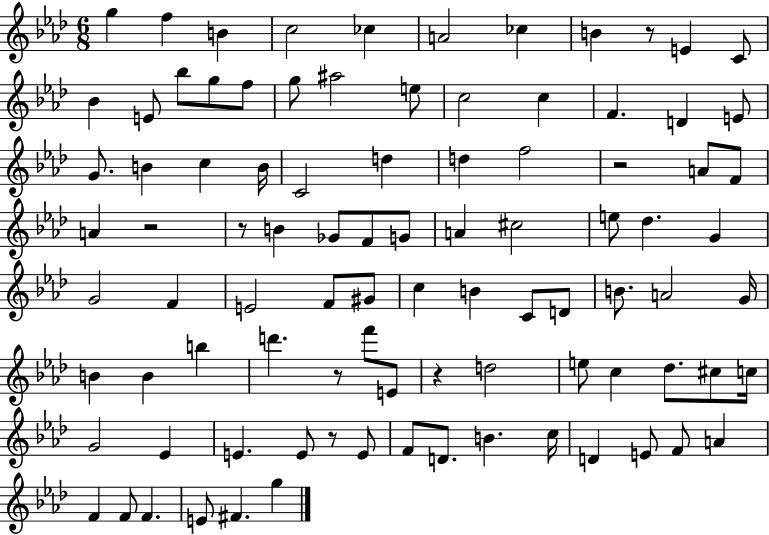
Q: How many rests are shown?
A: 7